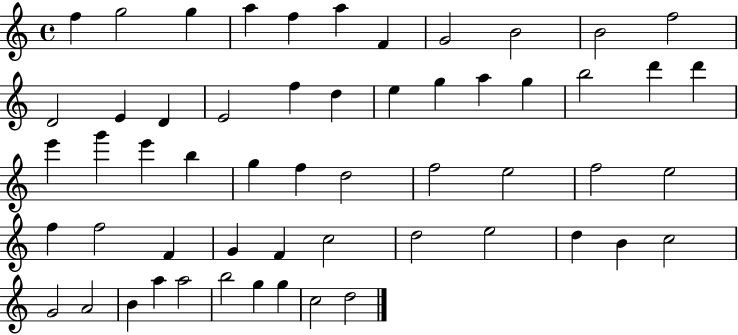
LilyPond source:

{
  \clef treble
  \time 4/4
  \defaultTimeSignature
  \key c \major
  f''4 g''2 g''4 | a''4 f''4 a''4 f'4 | g'2 b'2 | b'2 f''2 | \break d'2 e'4 d'4 | e'2 f''4 d''4 | e''4 g''4 a''4 g''4 | b''2 d'''4 d'''4 | \break e'''4 g'''4 e'''4 b''4 | g''4 f''4 d''2 | f''2 e''2 | f''2 e''2 | \break f''4 f''2 f'4 | g'4 f'4 c''2 | d''2 e''2 | d''4 b'4 c''2 | \break g'2 a'2 | b'4 a''4 a''2 | b''2 g''4 g''4 | c''2 d''2 | \break \bar "|."
}